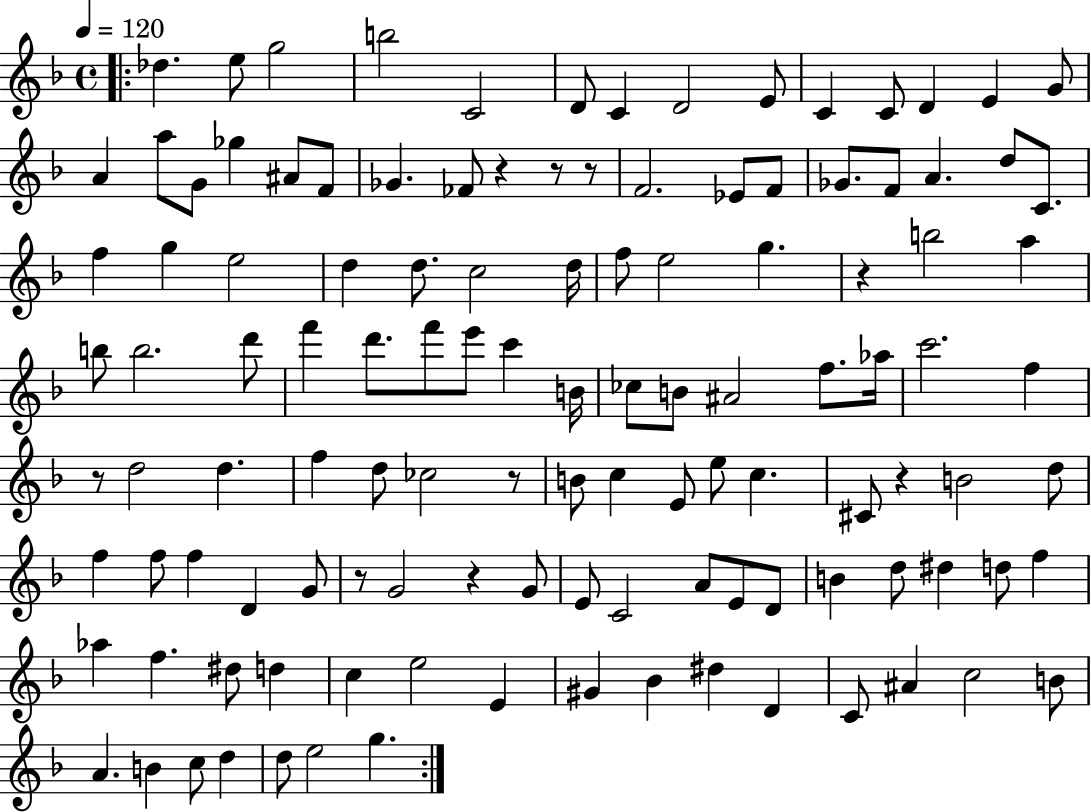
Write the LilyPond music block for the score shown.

{
  \clef treble
  \time 4/4
  \defaultTimeSignature
  \key f \major
  \tempo 4 = 120
  \repeat volta 2 { \bar ".|:" des''4. e''8 g''2 | b''2 c'2 | d'8 c'4 d'2 e'8 | c'4 c'8 d'4 e'4 g'8 | \break a'4 a''8 g'8 ges''4 ais'8 f'8 | ges'4. fes'8 r4 r8 r8 | f'2. ees'8 f'8 | ges'8. f'8 a'4. d''8 c'8. | \break f''4 g''4 e''2 | d''4 d''8. c''2 d''16 | f''8 e''2 g''4. | r4 b''2 a''4 | \break b''8 b''2. d'''8 | f'''4 d'''8. f'''8 e'''8 c'''4 b'16 | ces''8 b'8 ais'2 f''8. aes''16 | c'''2. f''4 | \break r8 d''2 d''4. | f''4 d''8 ces''2 r8 | b'8 c''4 e'8 e''8 c''4. | cis'8 r4 b'2 d''8 | \break f''4 f''8 f''4 d'4 g'8 | r8 g'2 r4 g'8 | e'8 c'2 a'8 e'8 d'8 | b'4 d''8 dis''4 d''8 f''4 | \break aes''4 f''4. dis''8 d''4 | c''4 e''2 e'4 | gis'4 bes'4 dis''4 d'4 | c'8 ais'4 c''2 b'8 | \break a'4. b'4 c''8 d''4 | d''8 e''2 g''4. | }
}